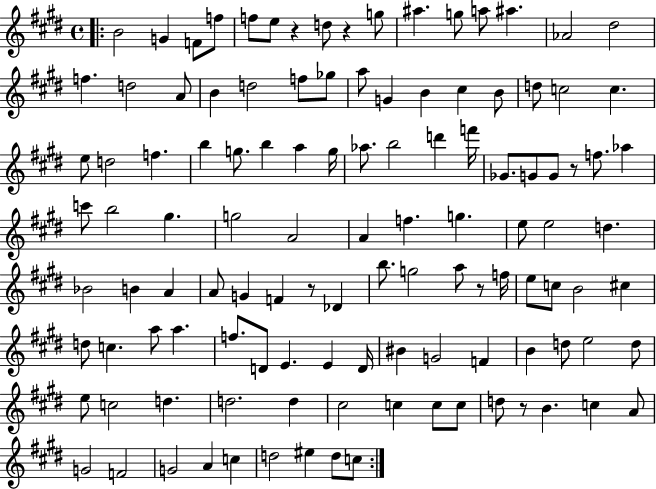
B4/h G4/q F4/e F5/e F5/e E5/e R/q D5/e R/q G5/e A#5/q. G5/e A5/e A#5/q. Ab4/h D#5/h F5/q. D5/h A4/e B4/q D5/h F5/e Gb5/e A5/e G4/q B4/q C#5/q B4/e D5/e C5/h C5/q. E5/e D5/h F5/q. B5/q G5/e. B5/q A5/q G5/s Ab5/e. B5/h D6/q F6/s Gb4/e. G4/e G4/e R/e F5/e. Ab5/q C6/e B5/h G#5/q. G5/h A4/h A4/q F5/q. G5/q. E5/e E5/h D5/q. Bb4/h B4/q A4/q A4/e G4/q F4/q R/e Db4/q B5/e. G5/h A5/e R/e F5/s E5/e C5/e B4/h C#5/q D5/e C5/q. A5/e A5/q. F5/e. D4/e E4/q. E4/q D4/s B#4/q G4/h F4/q B4/q D5/e E5/h D5/e E5/e C5/h D5/q. D5/h. D5/q C#5/h C5/q C5/e C5/e D5/e R/e B4/q. C5/q A4/e G4/h F4/h G4/h A4/q C5/q D5/h E#5/q D5/e C5/e